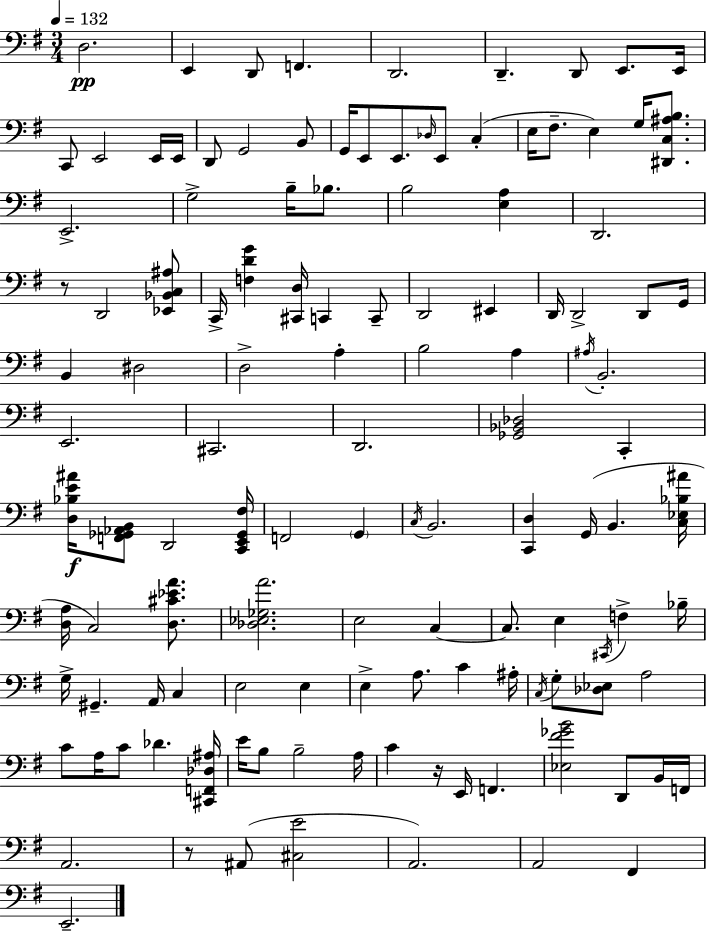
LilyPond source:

{
  \clef bass
  \numericTimeSignature
  \time 3/4
  \key g \major
  \tempo 4 = 132
  d2.\pp | e,4 d,8 f,4. | d,2. | d,4.-- d,8 e,8. e,16 | \break c,8 e,2 e,16 e,16 | d,8 g,2 b,8 | g,16 e,8 e,8. \grace { des16 } e,8 c4-.( | e16 fis8.-- e4) g16 <dis, c ais b>8. | \break e,2.-> | g2-> b16-- bes8. | b2 <e a>4 | d,2. | \break r8 d,2 <ees, bes, c ais>8 | c,16-> <f d' g'>4 <cis, d>16 c,4 c,8-- | d,2 eis,4 | d,16 d,2-> d,8 g,16 | \break b,4 dis2 | d2-> a4-. | b2 a4 | \acciaccatura { ais16 } b,2.-. | \break e,2. | cis,2. | d,2. | <ges, bes, des>2 c,4-. | \break <d bes e' ais'>16\f <f, ges, aes, b,>8 d,2 <c, e, ges, fis>16 | f,2 \parenthesize g,4 | \acciaccatura { c16 } b,2. | <c, d>4 g,16( b,4. <c ees bes ais'>16 | \break <d a>16 c2) <d cis' ees' a'>8. | <des ees ges a'>2. | e2 c4~ | c8. e4 \acciaccatura { cis,16 } f4-> bes16-- | \break g16-> gis,4.-- a,16 c4 | e2 e4 | e4-> a8. c'4 ais16-. | \acciaccatura { c16 } g8-. <des ees>8 a2 | \break c'8 a16 c'8 des'4. <cis, f, des ais>16 | e'16 b8 b2-- a16 | c'4 r16 e,16 f,4. | <ees fis' ges' b'>2 d,8 b,16 f,16 | \break a,2. | r8 ais,8( <cis e'>2 | a,2.) | a,2 fis,4 | \break e,2.-- | \bar "|."
}